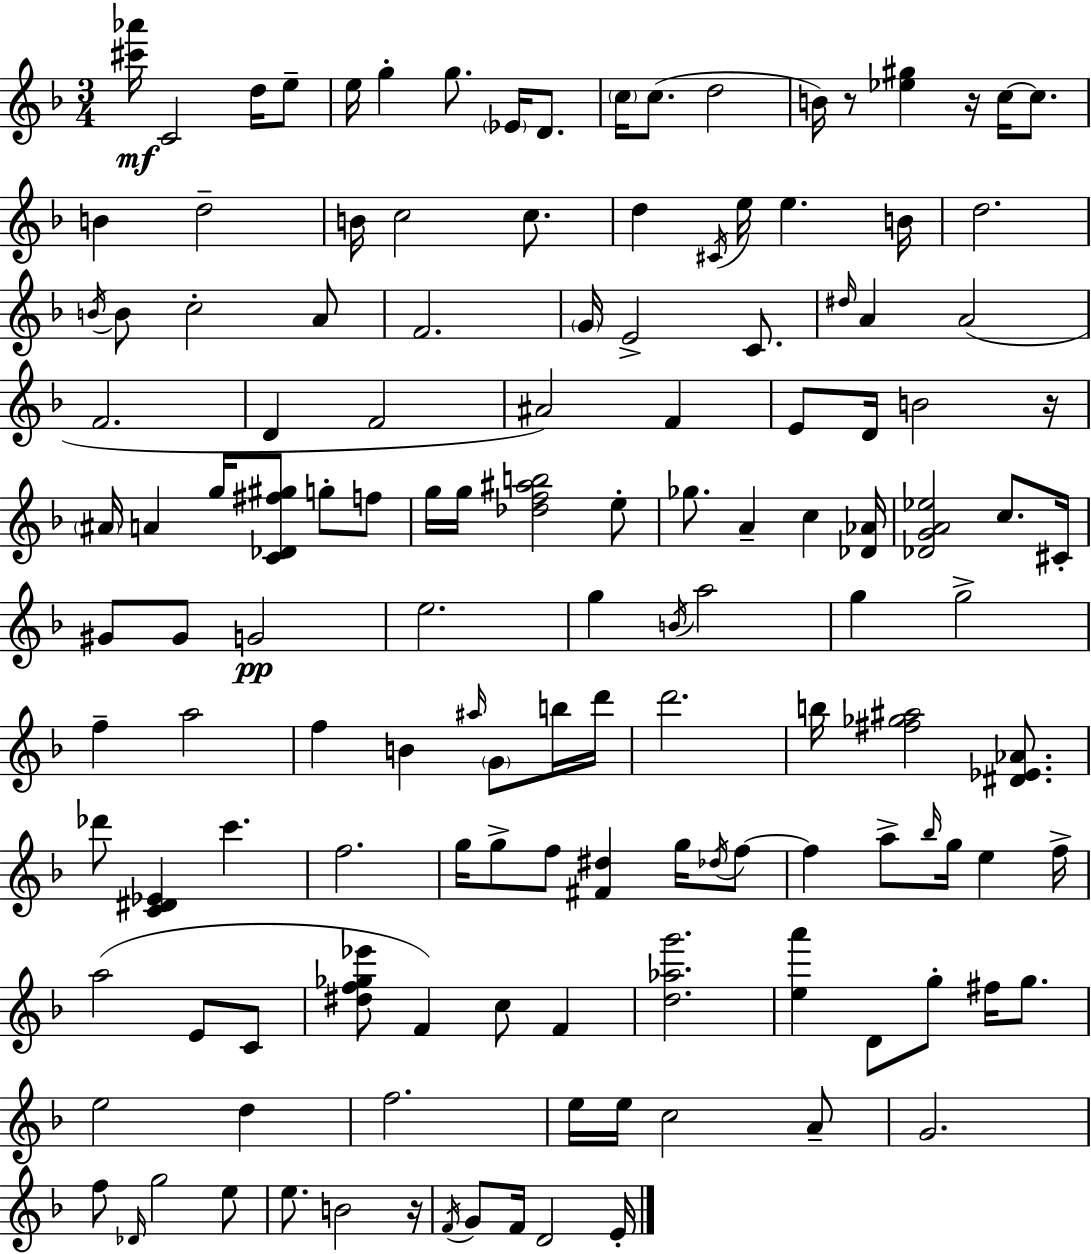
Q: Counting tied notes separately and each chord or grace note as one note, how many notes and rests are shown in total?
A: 137